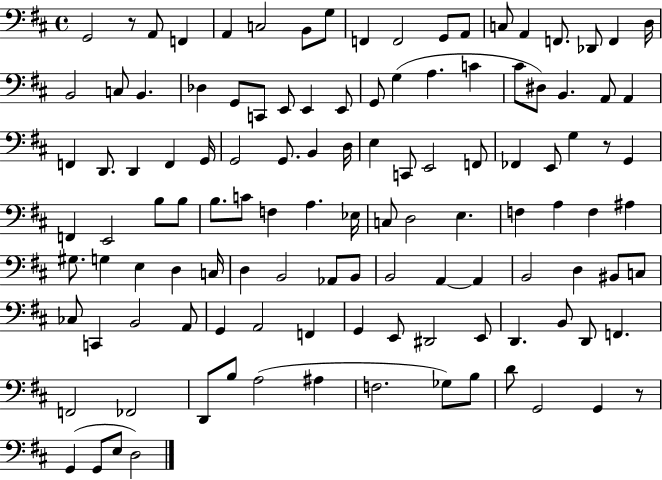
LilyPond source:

{
  \clef bass
  \time 4/4
  \defaultTimeSignature
  \key d \major
  g,2 r8 a,8 f,4 | a,4 c2 b,8 g8 | f,4 f,2 g,8 a,8 | c8 a,4 f,8. des,8 f,4 d16 | \break b,2 c8 b,4. | des4 g,8 c,8 e,8 e,4 e,8 | g,8 g4( a4. c'4 | cis'8 dis8) b,4. a,8 a,4 | \break f,4 d,8. d,4 f,4 g,16 | g,2 g,8. b,4 d16 | e4 c,8 e,2 f,8 | fes,4 e,8 g4 r8 g,4 | \break f,4 e,2 b8 b8 | b8. c'8 f4 a4. ees16 | c8 d2 e4. | f4 a4 f4 ais4 | \break gis8. g4 e4 d4 c16 | d4 b,2 aes,8 b,8 | b,2 a,4~ a,4 | b,2 d4 bis,8 c8 | \break ces8 c,4 b,2 a,8 | g,4 a,2 f,4 | g,4 e,8 dis,2 e,8 | d,4. b,8 d,8 f,4. | \break f,2 fes,2 | d,8 b8 a2( ais4 | f2. ges8) b8 | d'8 g,2 g,4 r8 | \break g,4( g,8 e8 d2) | \bar "|."
}